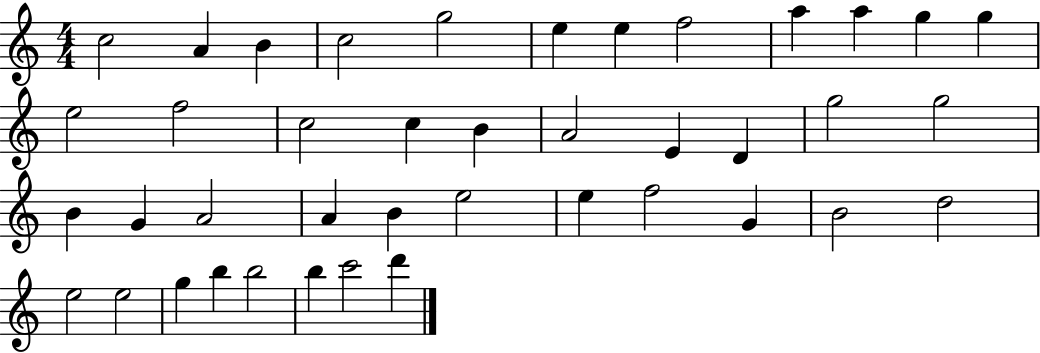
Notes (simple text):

C5/h A4/q B4/q C5/h G5/h E5/q E5/q F5/h A5/q A5/q G5/q G5/q E5/h F5/h C5/h C5/q B4/q A4/h E4/q D4/q G5/h G5/h B4/q G4/q A4/h A4/q B4/q E5/h E5/q F5/h G4/q B4/h D5/h E5/h E5/h G5/q B5/q B5/h B5/q C6/h D6/q